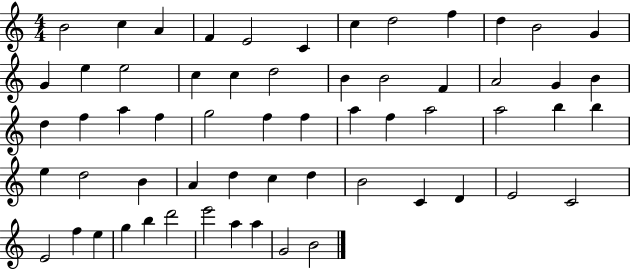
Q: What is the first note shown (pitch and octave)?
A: B4